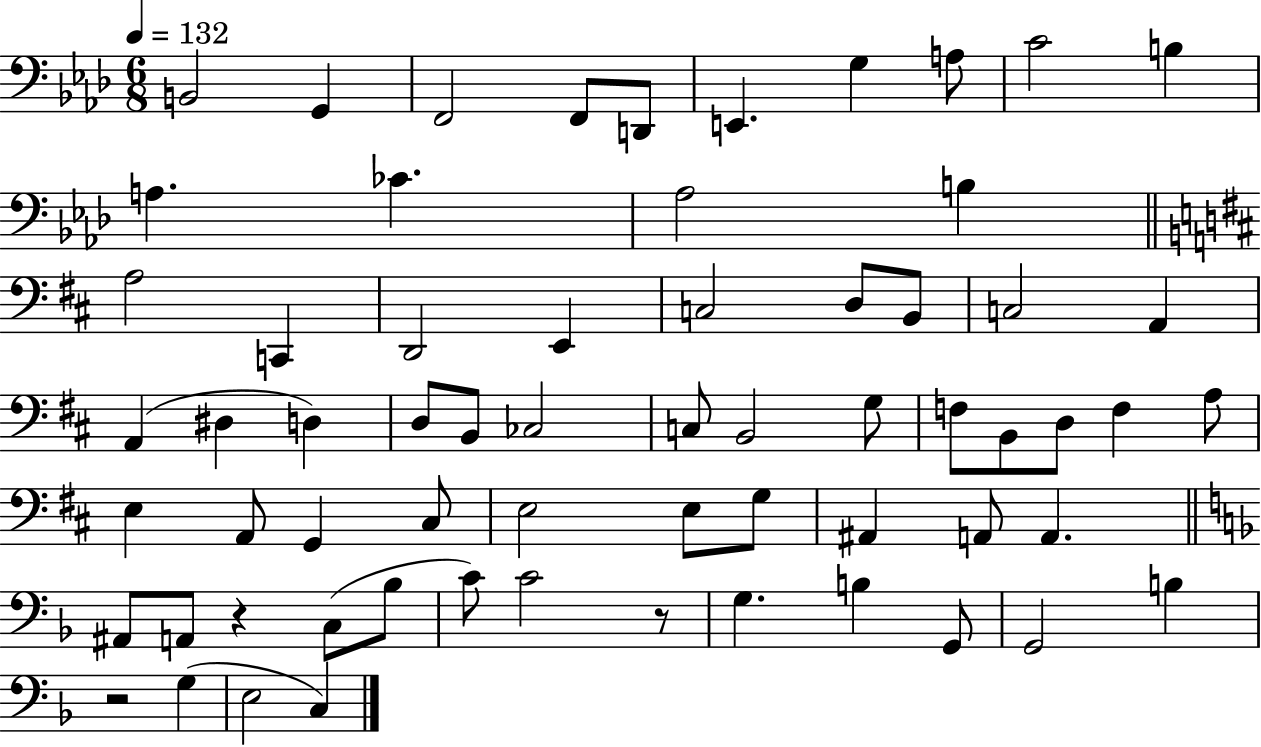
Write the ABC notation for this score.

X:1
T:
M:6/8
L:1/8
Q:1/4=132
K:Ab clef=bass
=B,,4 G,,2 | F,,4 F,, =D,, | =E,,3 G,2 =A, | C4 =B,2 |
=A,3 _C3 | A,4 =B,2 ||
K:D clef=bass
A,4 =C,,2 | D,,4 E,,2 | =C,4 D, B,, | =C,4 A,,2 |
(A,,2 ^D,2 =D,2) | D, B,, _C,4 | =C, B,,4 G, | =F, B,, D, =F,2 A, |
E,2 A,, G,,2 C, | E,4 E, G, | ^A,,2 =A,, =A,,3 ||
K:F clef=bass
^A,, =A,, z2 (C, B, | C) C4 z | G,3 =B,2 G,, | G,,4 =B,2 |
z4 (G,2 | E,4 C,2) |]